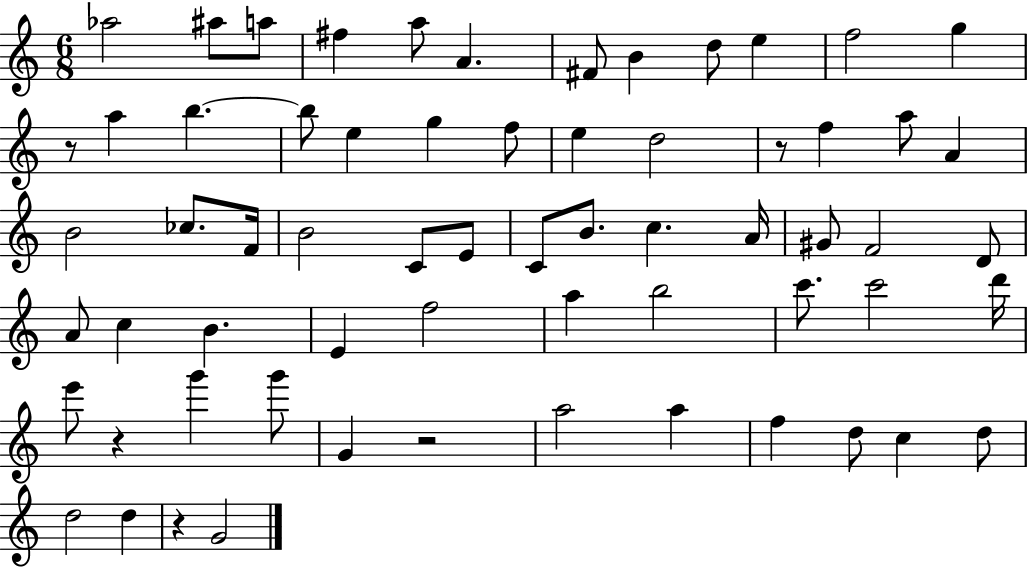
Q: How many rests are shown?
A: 5